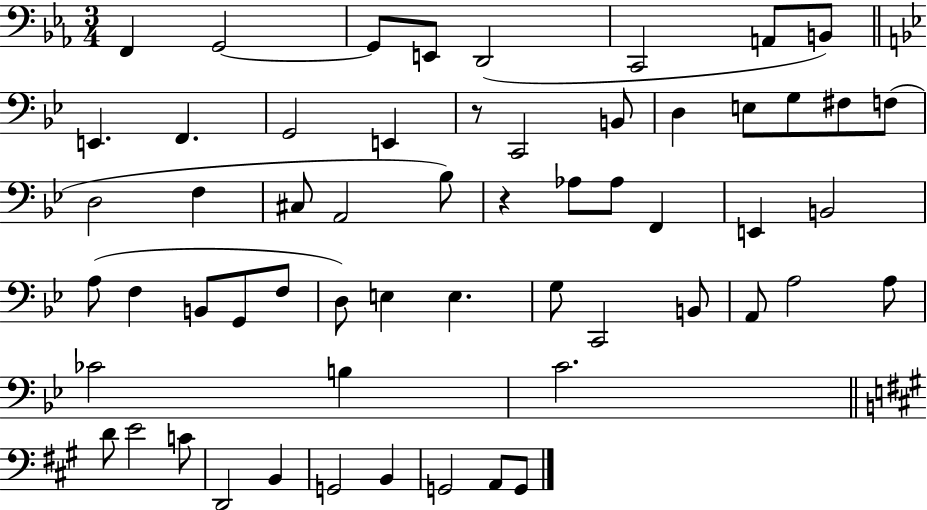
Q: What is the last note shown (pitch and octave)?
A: G2